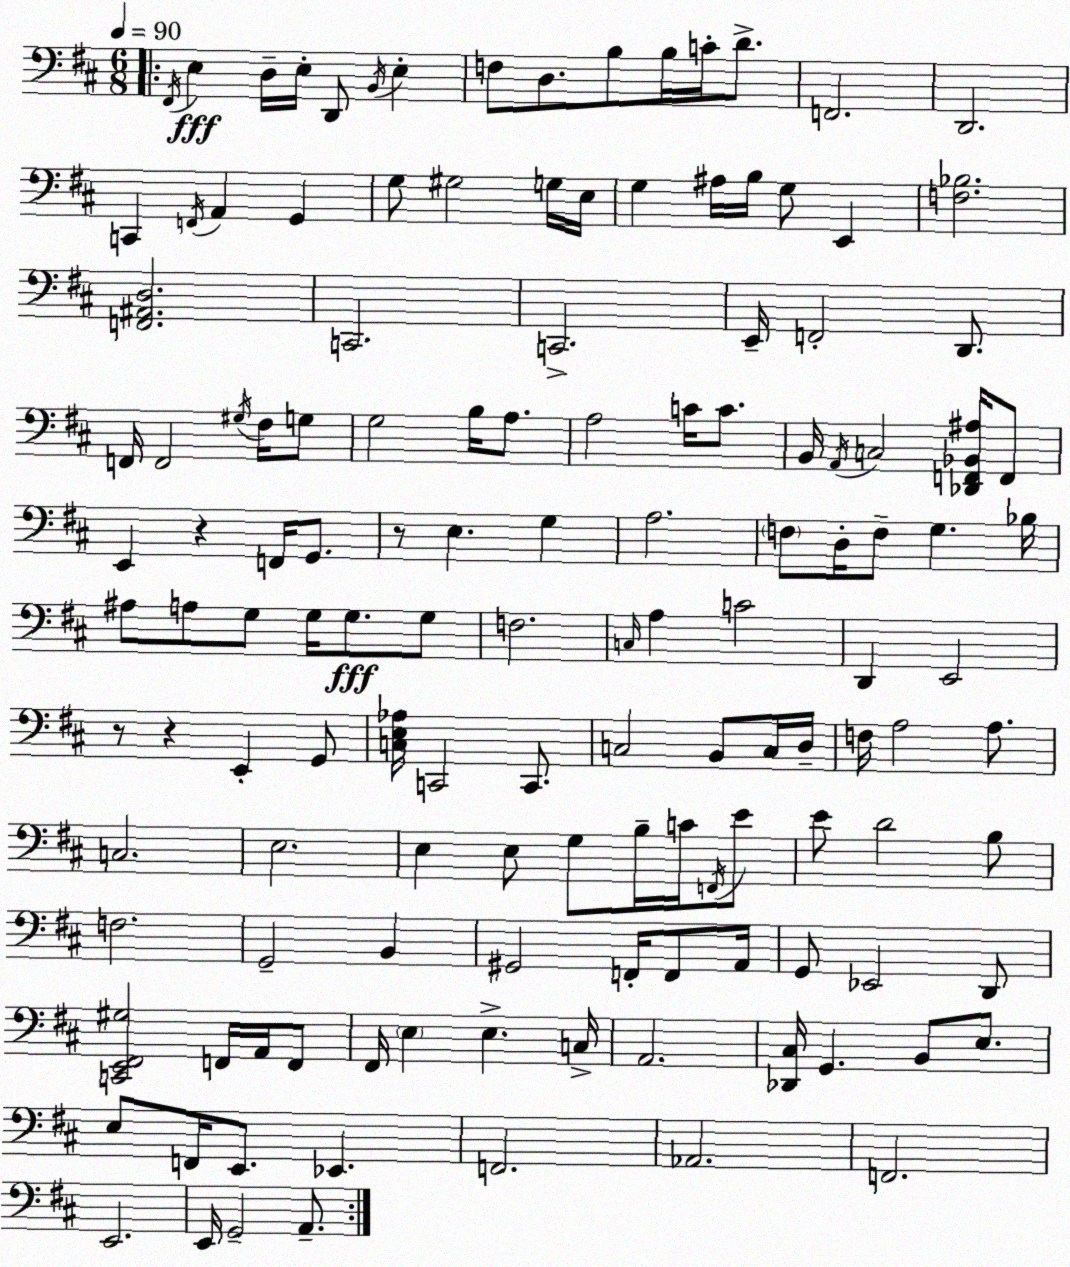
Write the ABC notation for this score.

X:1
T:
M:6/8
L:1/8
Q:1/4=90
K:D clef=bass
|: {/F,,/2} !fff!E,2 !tenuto!D,/2 .E,/2 D,, {/B,,/2} .E,2 | =F, D,3/2 B, B,/2 .=C/2 !accent!D3/2 | =F,,6 | D,,6 |
=C,,2 {/=F,,/2} A,,2 G,,2 | G, ^G,4 =G,/2 E,/2 | G,2 ^A,/2 B,/2 G, E,,2 | [=F,_B,]6 |
[=F,,^A,,D,]6 | =C,,6 | !accent!=C,,6 | !tenuto!E,,/2 .=F,,4 D,,3/2 |
=F,,/2 =F,,4 {/^G,/2} ^F,/2 =G, | G,4 B,/2 A,3/2 | A,4 =C/2 =C3/2 | B,,/2 {/A,,/2} =C,4 [_D,,=F,,_B,,^A,]/2 =F,, |
E,,2 z2 =F,,/2 G,,3/2 | z E,3 G,2 | A,6 | =F, .D,/2 !tenuto!=F, G,3 _B,/2 |
^A, =A, G, G,/2 !fff!G,3/2 G, | =F,6 | {=C,/2} A,2 =C4 | D,,2 E,,4 |
z z2 .E,,2 G,, | [=C,E,_A,]/2 =C,,4 =C,,3/2 | =C,4 B,, =C,/2 !tenuto!D,/2 | =F,/2 A,4 A,3/2 |
=C,6 | E,6 | E,2 E, G, !tenuto!B,/2 =C/2 {/=F,,/2} E | E D4 B, |
=F,6 | !tenuto!G,,4 B,,2 | ^G,,4 .=F,,/2 =F,, A,,/2 | G,, _E,,4 D,, |
[=C,,E,,F,,^G,]4 =F,,/2 A,,/2 =F,, | F,,/2 E,2 !accent!E,3 !accent!=C,/2 | A,,6 | [_D,,C,]/2 G,,3 B,, E,3/2 |
E, =F,,/2 E,,3/2 _E,,3 | =F,,6 | _A,,6 | =F,,6 |
E,,6 | E,,/2 !tenuto!G,,4 !tenuto!A,,3/2 :|